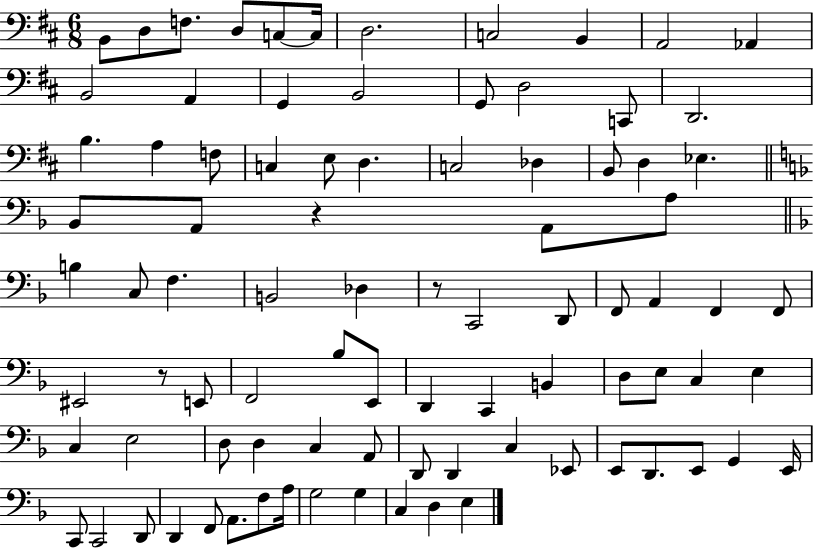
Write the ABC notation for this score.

X:1
T:
M:6/8
L:1/8
K:D clef=bass
B,, D, =F,3/2 D, =C,- =C,/2 | D,6 | =C,4 B,,2 | A,,4 _A,,2 |
B,,4 A,,2 | G,,2 B,,4 | G,, D,4 =C,, | D,,6 |
B,3 A,2 =F, | =C,2 E, D,3 | =C,4 _D,2 | B,, D,2 _E,3 ||
K:F clef=bass
B,, A,, z2 A,, A, ||
K:F clef=bass
=B,2 C, F,3 | =B,,4 _D,2 | z C,,4 D,, | F,, A,,2 F,,2 F,, |
^E,,4 z =E,, | F,,4 B, E,, | D,,2 C,,2 =B,,2 | D, E, C,2 E,2 |
C,2 E,4 | D, D,2 C,2 A,, | D,, D,,2 C,2 _E,, | E,, D,,3/2 E,, G,,2 E,,/2 |
C,, C,,4 D,, | D,,2 F,, A,,3/2 F, A,/2 | G,4 G,2 | C,2 D,2 E,2 |]